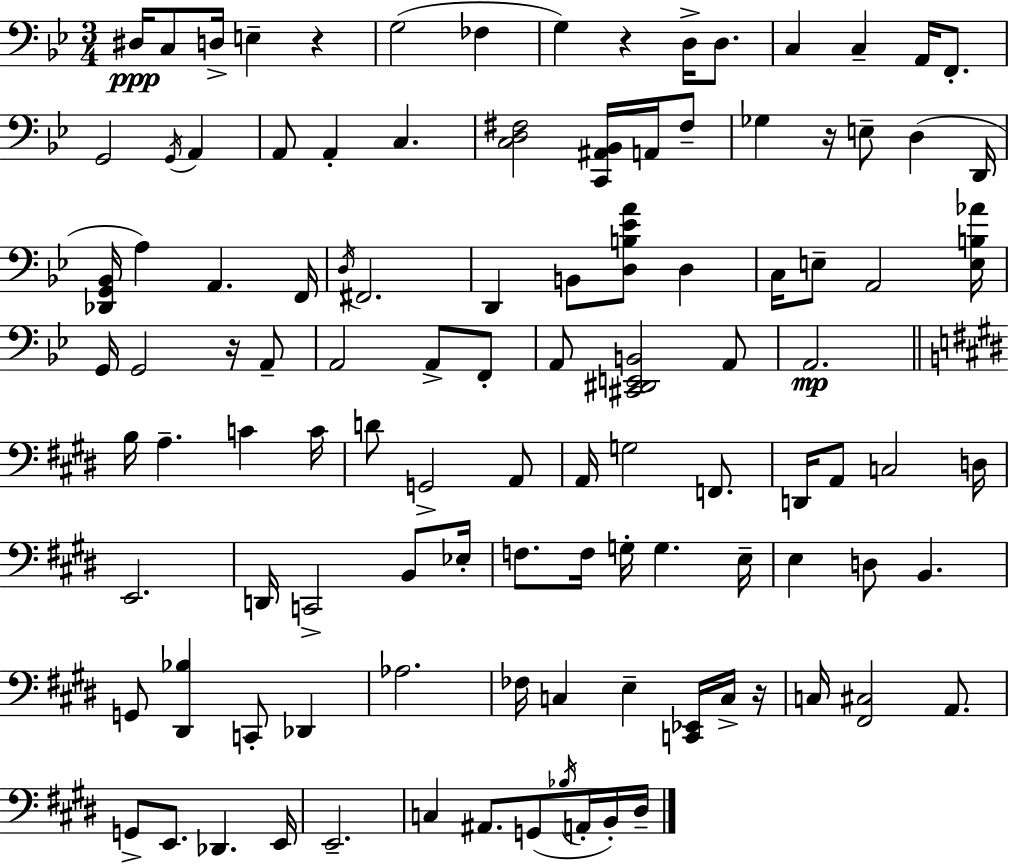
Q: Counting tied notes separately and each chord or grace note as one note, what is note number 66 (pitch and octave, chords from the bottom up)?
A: E2